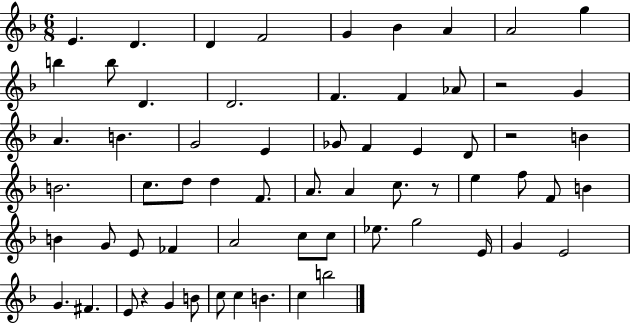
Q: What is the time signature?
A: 6/8